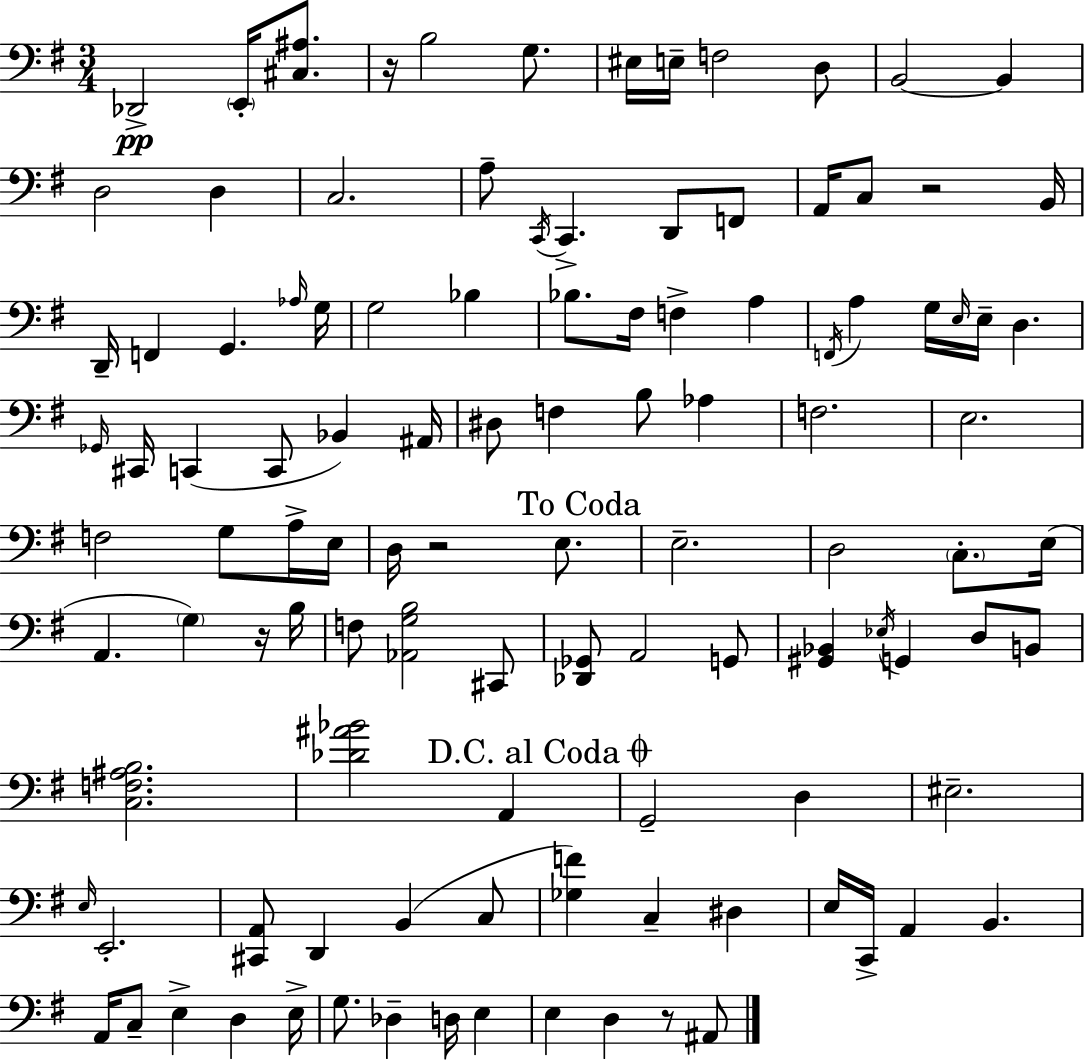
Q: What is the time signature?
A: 3/4